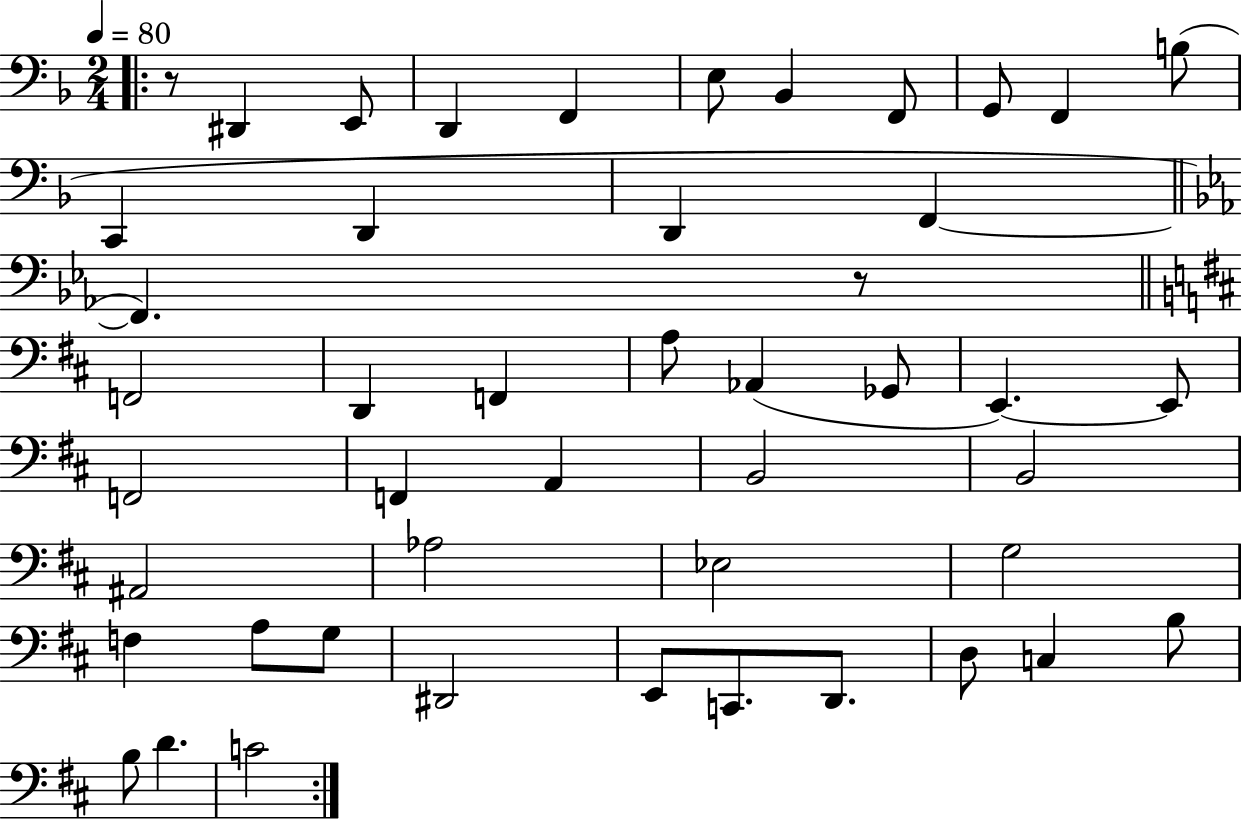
X:1
T:
M:2/4
L:1/8
Q:1/4=80
K:F clef=bass
|: z ^D,,2 E,, | D,,2 F,,2 | E, B,,2 F,, | G,, F,,2 (=B, |
C,,2 D,,2 | D,,2 F,,2- ||
K:Eb clef=bass
F,,3) z ||
K:D clef=bass
=F,,4 | D,,2 =F,,2 | A, (_A,,2 _G,, | E,,3-) E,, |
=F,,4 | =F,,2 A,,2 | B,,4 | B,,4 |
^A,,4 | _A,4 | _E,4 | G,4 |
=F,2 A, G, | ^D,,4 | E,, =C,,3/2 D,,3/2 | D, =C,2 B, |
B, D3 | =C4 :|